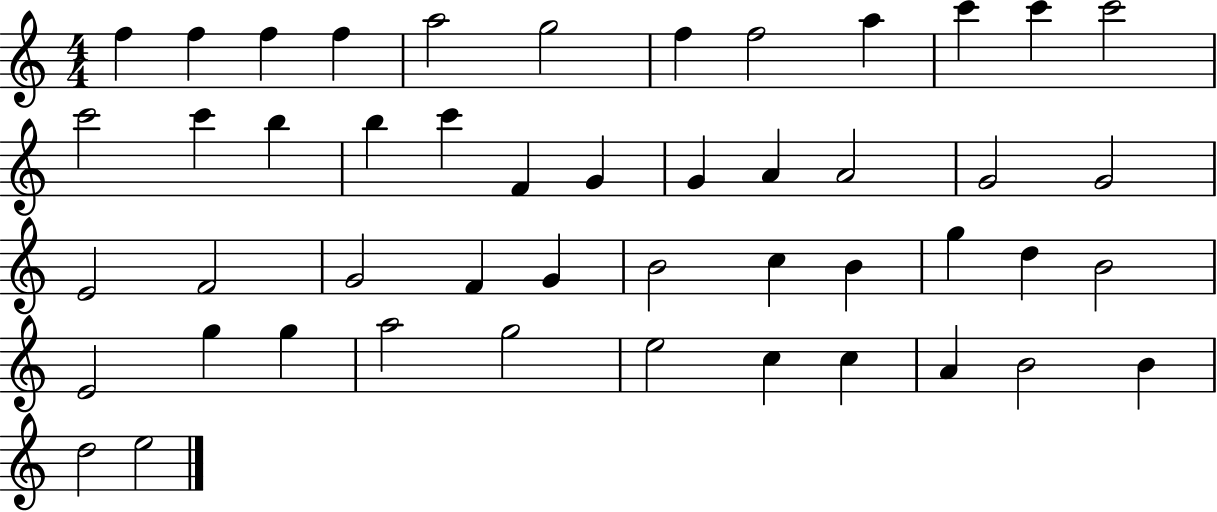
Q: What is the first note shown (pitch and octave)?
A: F5